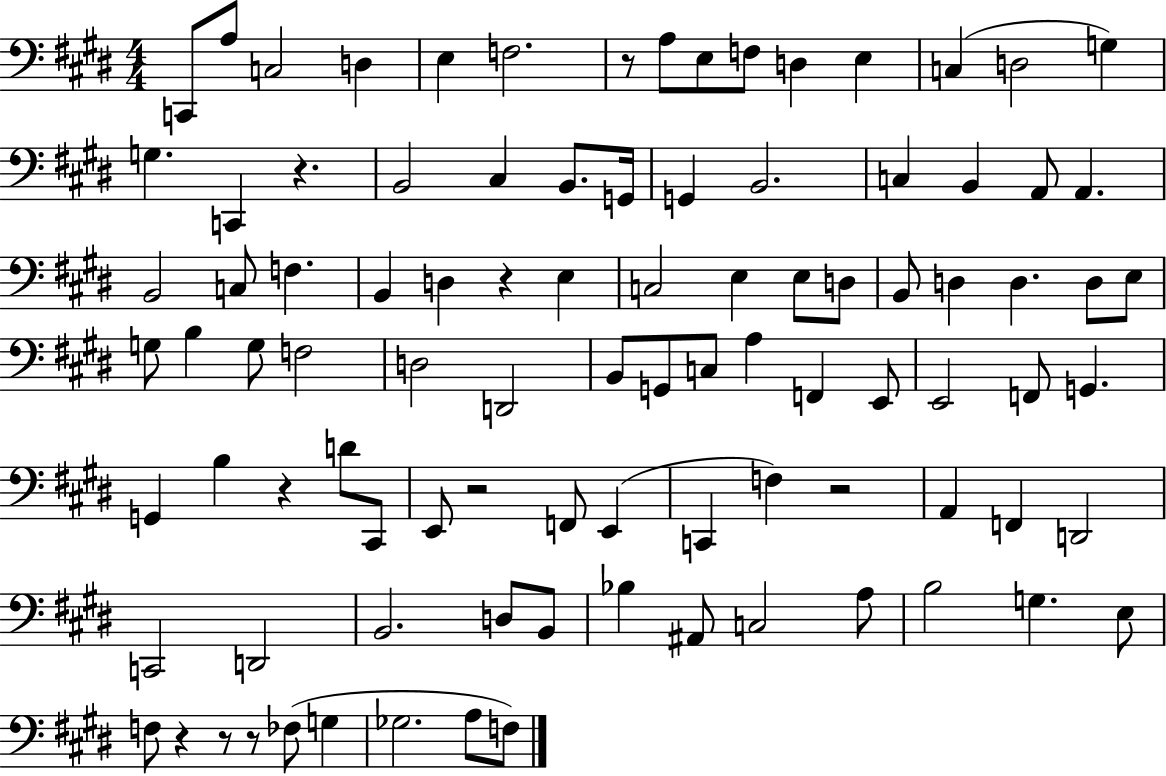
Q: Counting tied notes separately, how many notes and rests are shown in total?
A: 95